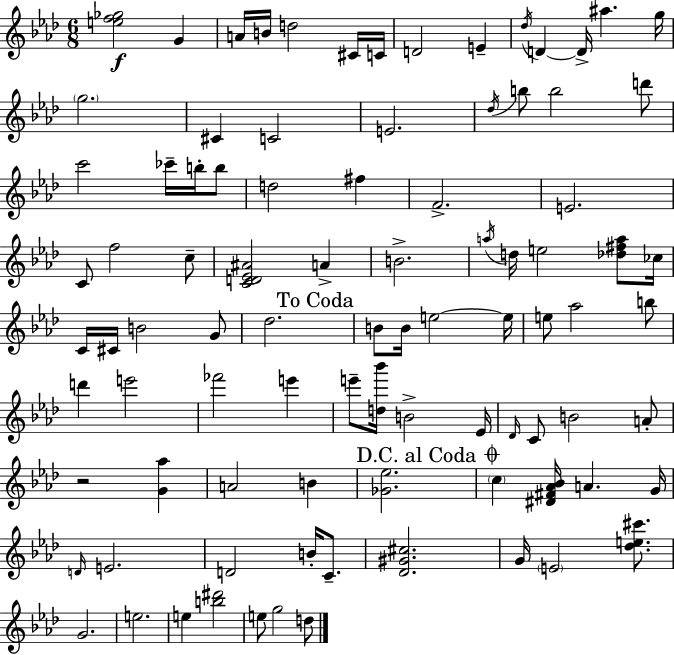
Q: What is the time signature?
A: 6/8